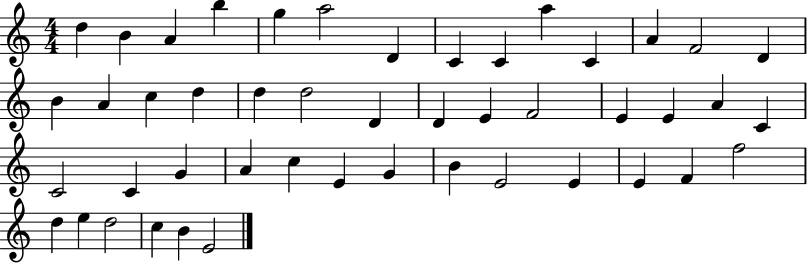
X:1
T:
M:4/4
L:1/8
K:C
d2 B2 A2 b2 | g2 a4 D2 | C2 C2 a2 C2 | A2 F4 D2 |
B2 A2 c2 d2 | d2 d4 D2 | D2 E2 F4 | E2 E2 A2 C2 |
C4 C2 G2 | A2 c2 E2 G2 | B2 E4 E2 | E2 F2 f4 |
d2 e2 d4 | c2 B2 E4 |]